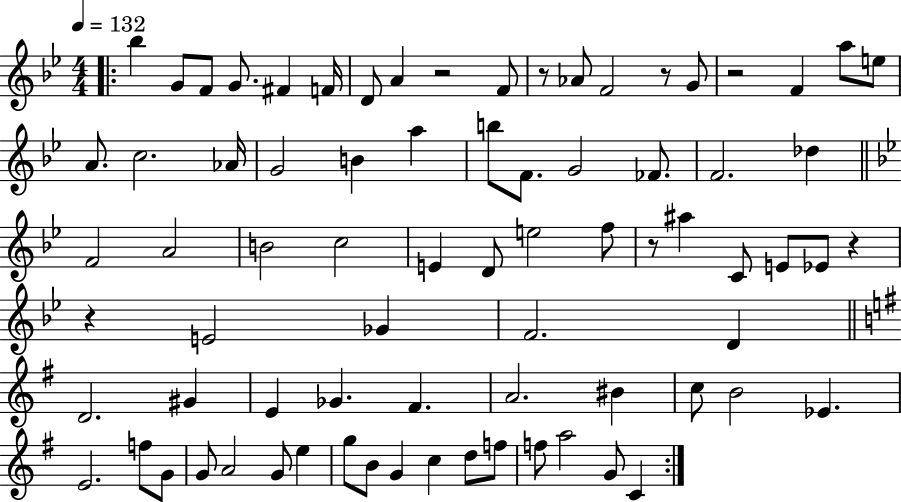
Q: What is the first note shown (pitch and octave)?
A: Bb5